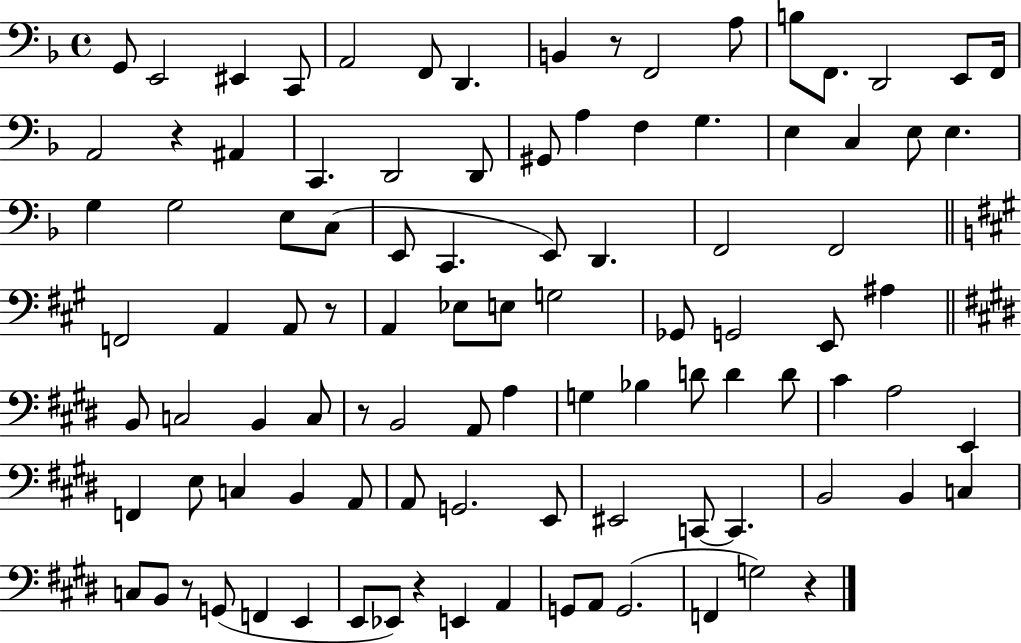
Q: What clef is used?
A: bass